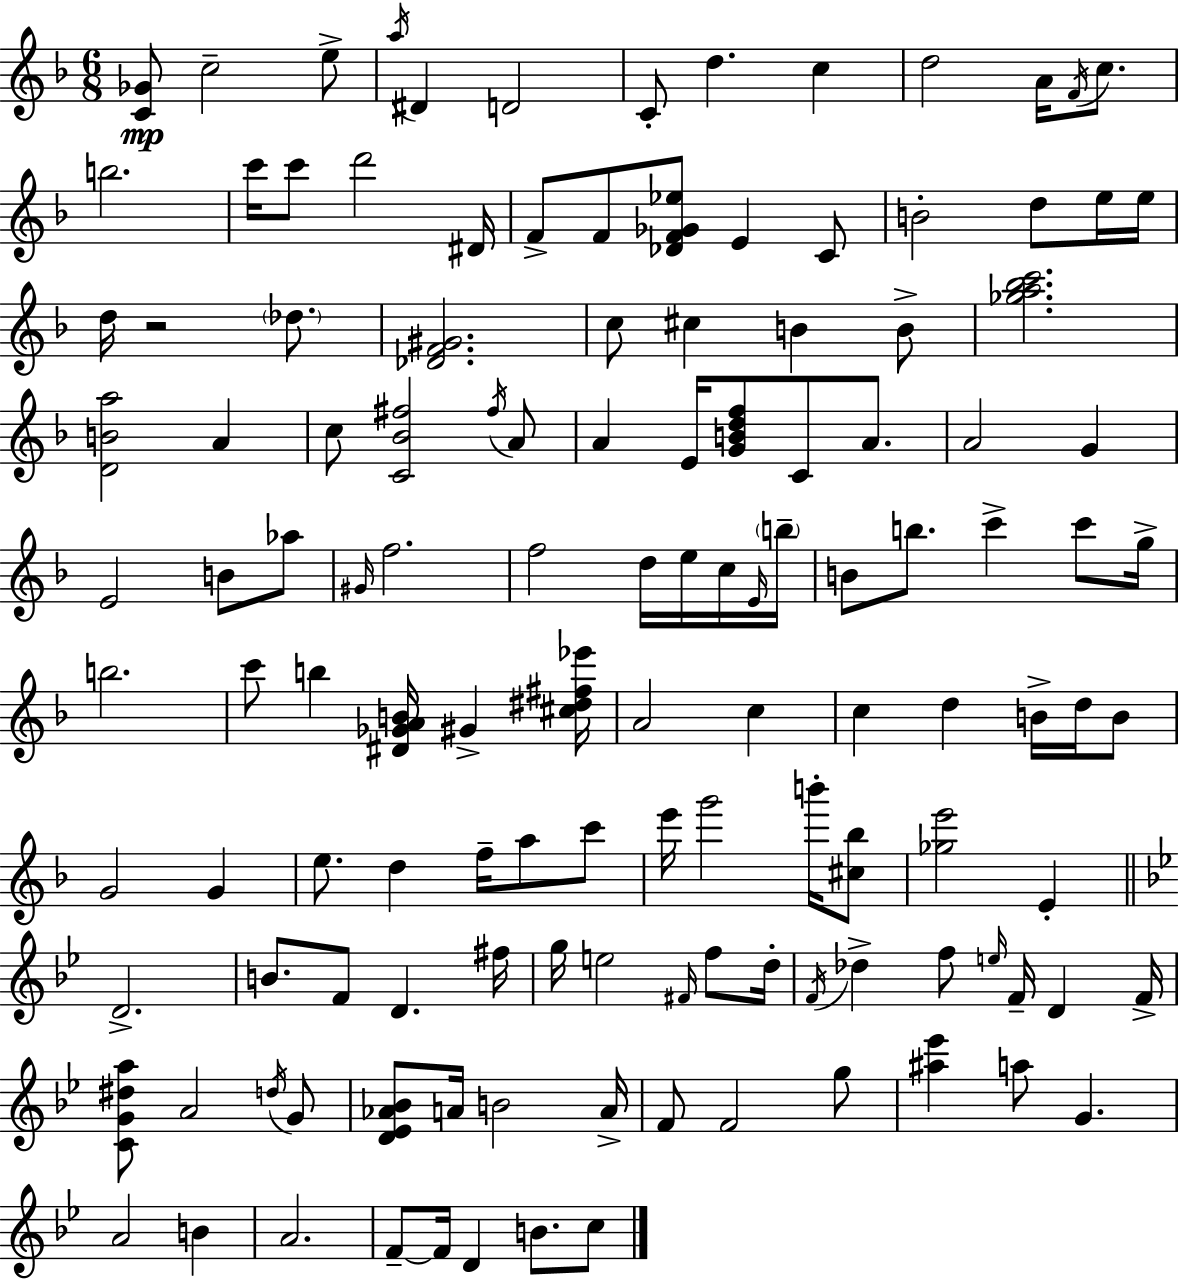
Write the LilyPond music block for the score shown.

{
  \clef treble
  \numericTimeSignature
  \time 6/8
  \key d \minor
  <c' ges'>8\mp c''2-- e''8-> | \acciaccatura { a''16 } dis'4 d'2 | c'8-. d''4. c''4 | d''2 a'16 \acciaccatura { f'16 } c''8. | \break b''2. | c'''16 c'''8 d'''2 dis'16 | f'8-> f'8 <des' f' ges' ees''>8 e'4 c'8 | b'2-. d''8 e''16 e''16 | \break d''16 r2 \parenthesize des''8. | <des' f' gis'>2. | c''8 cis''4 b'4 b'8-> | <ges'' a'' bes'' c'''>2. | \break <d' b' a''>2 a'4 | c''8 <c' bes' fis''>2 \acciaccatura { fis''16 } a'8 | a'4 e'16 <g' b' d'' f''>8 c'8 a'8. | a'2 g'4 | \break e'2 b'8 aes''8 | \grace { gis'16 } f''2. | f''2 d''16 e''16 c''16 \grace { e'16 } \parenthesize b''16-- | b'8 b''8. c'''4-> c'''8 g''16-> | \break b''2. | c'''8 b''4 <dis' ges' a' b'>16 gis'4-> <cis'' dis'' fis'' ees'''>16 | a'2 c''4 | c''4 d''4 b'16-> d''16 b'8 | \break g'2 g'4 | e''8. d''4 f''16-- a''8 c'''8 | e'''16 g'''2 b'''16-. <cis'' bes''>8 | <ges'' e'''>2 e'4-. | \break \bar "||" \break \key g \minor d'2.-> | b'8. f'8 d'4. fis''16 | g''16 e''2 \grace { fis'16 } f''8 d''16-. | \acciaccatura { f'16 } des''4-> f''8 \grace { e''16 } f'16-- d'4 f'16-> | \break <c' g' dis'' a''>8 a'2 \acciaccatura { d''16 } g'8 | <d' ees' aes' bes'>8 a'16 b'2 a'16-> | f'8 f'2 g''8 | <ais'' ees'''>4 a''8 g'4. | \break a'2 b'4 | a'2. | f'8--~ f'16 d'4 b'8. c''8 | \bar "|."
}